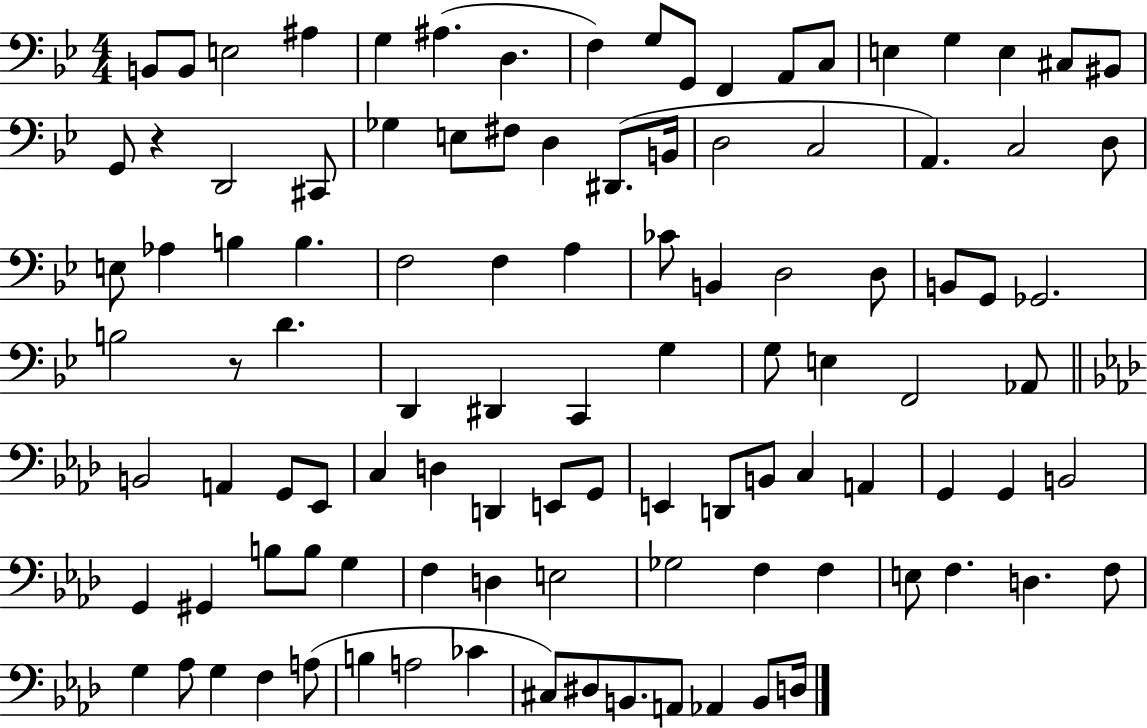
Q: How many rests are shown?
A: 2